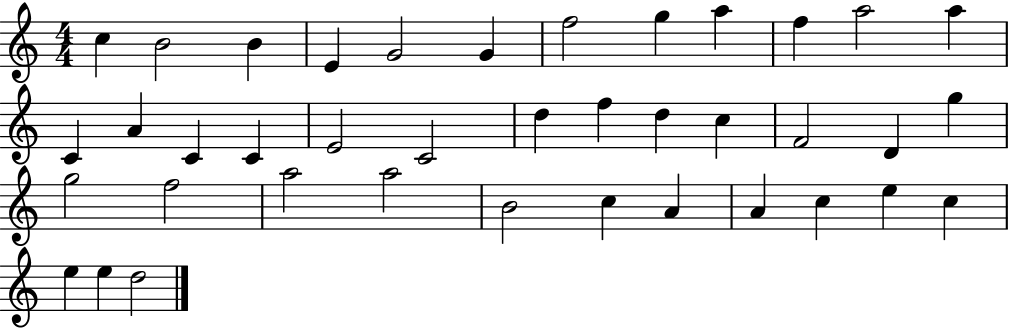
{
  \clef treble
  \numericTimeSignature
  \time 4/4
  \key c \major
  c''4 b'2 b'4 | e'4 g'2 g'4 | f''2 g''4 a''4 | f''4 a''2 a''4 | \break c'4 a'4 c'4 c'4 | e'2 c'2 | d''4 f''4 d''4 c''4 | f'2 d'4 g''4 | \break g''2 f''2 | a''2 a''2 | b'2 c''4 a'4 | a'4 c''4 e''4 c''4 | \break e''4 e''4 d''2 | \bar "|."
}